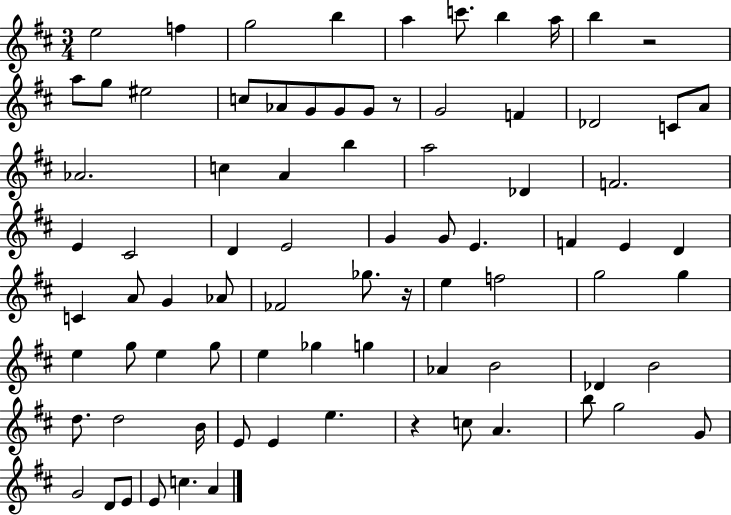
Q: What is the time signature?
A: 3/4